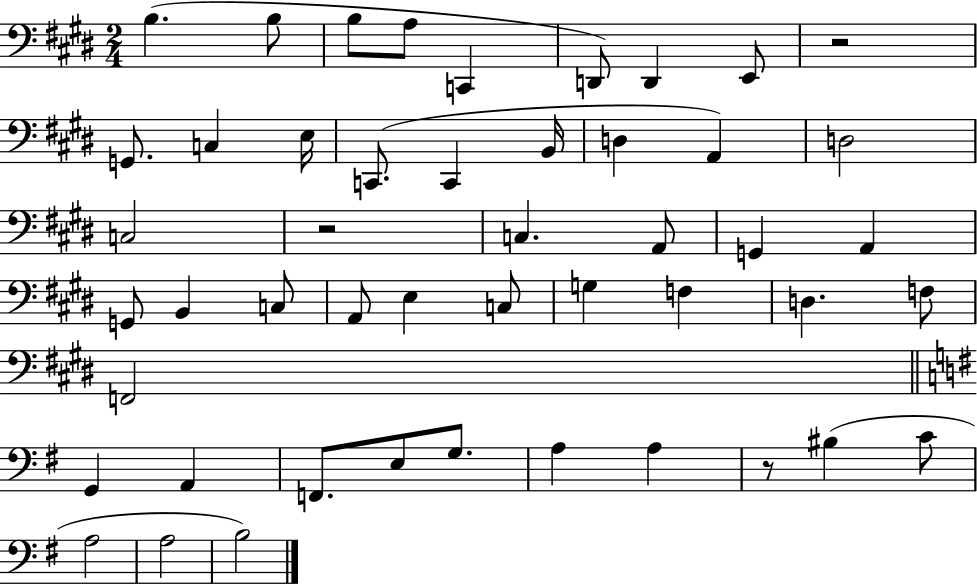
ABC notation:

X:1
T:
M:2/4
L:1/8
K:E clef=bass
(B,3 B, | B, A, =C,,2 | =D,,) =D,,2 E,, | z4 |
=G,,3/2 =C,2 E,/2 | (=C,,3/2 =C,,2 B,,/2 | =D,2 A,,2) | =D,4 |
=C,4 | z4 | =C,3 A,, | =G,,2 A,,2 |
=G,, B,,2 =C, | A,, E,2 =C, | =G,2 =F,2 | =D,3 =F, |
=F,,4 ||
K:G clef=bass
G,,2 A,,2 | =F,,3/2 E, G,3/2 | A,2 A,2 | z (^B,2 C |
A,4 | A,4 | B,4) |]